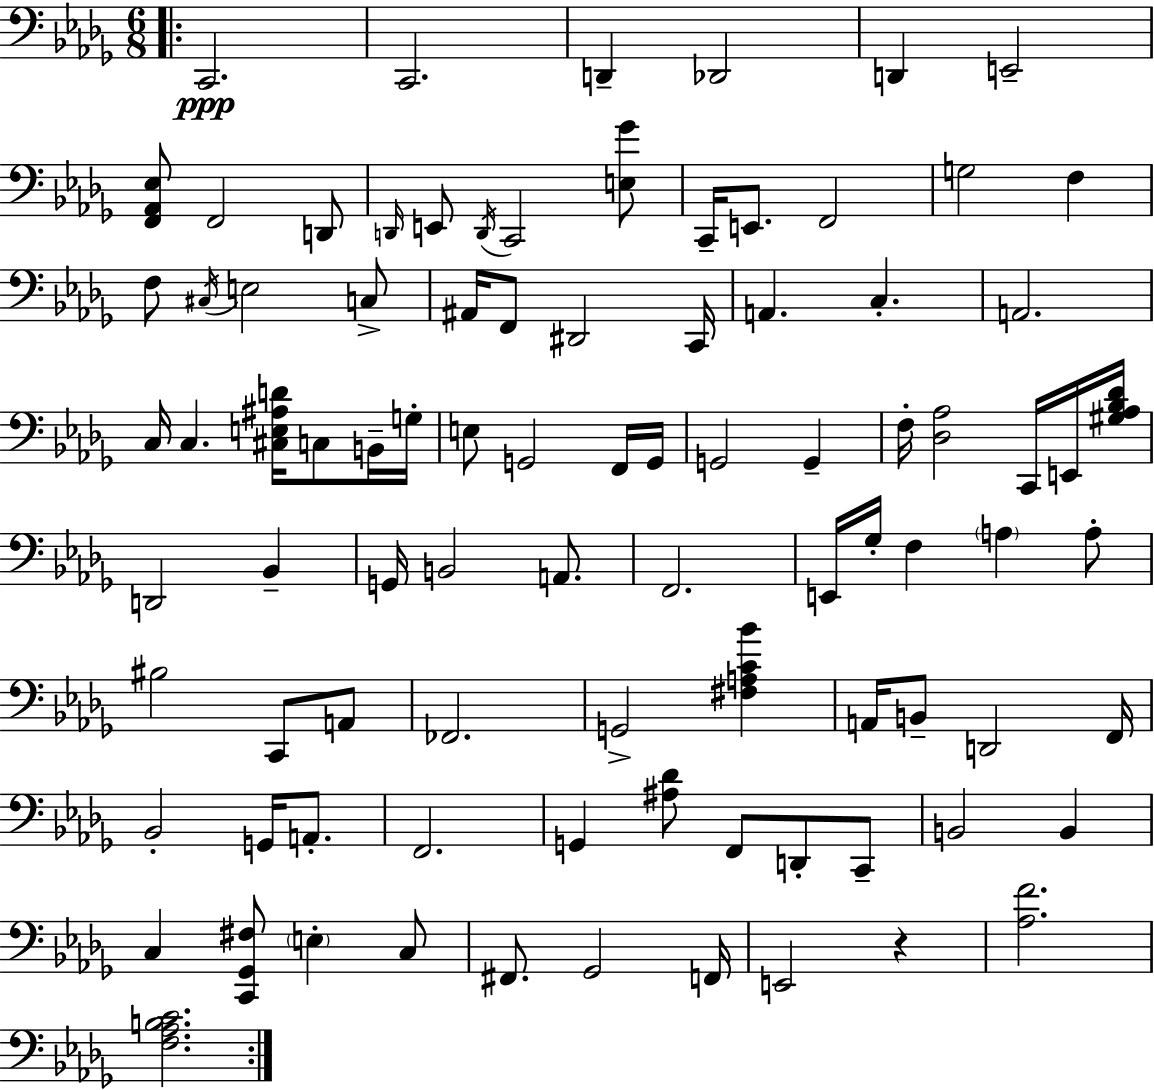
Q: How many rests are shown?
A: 1